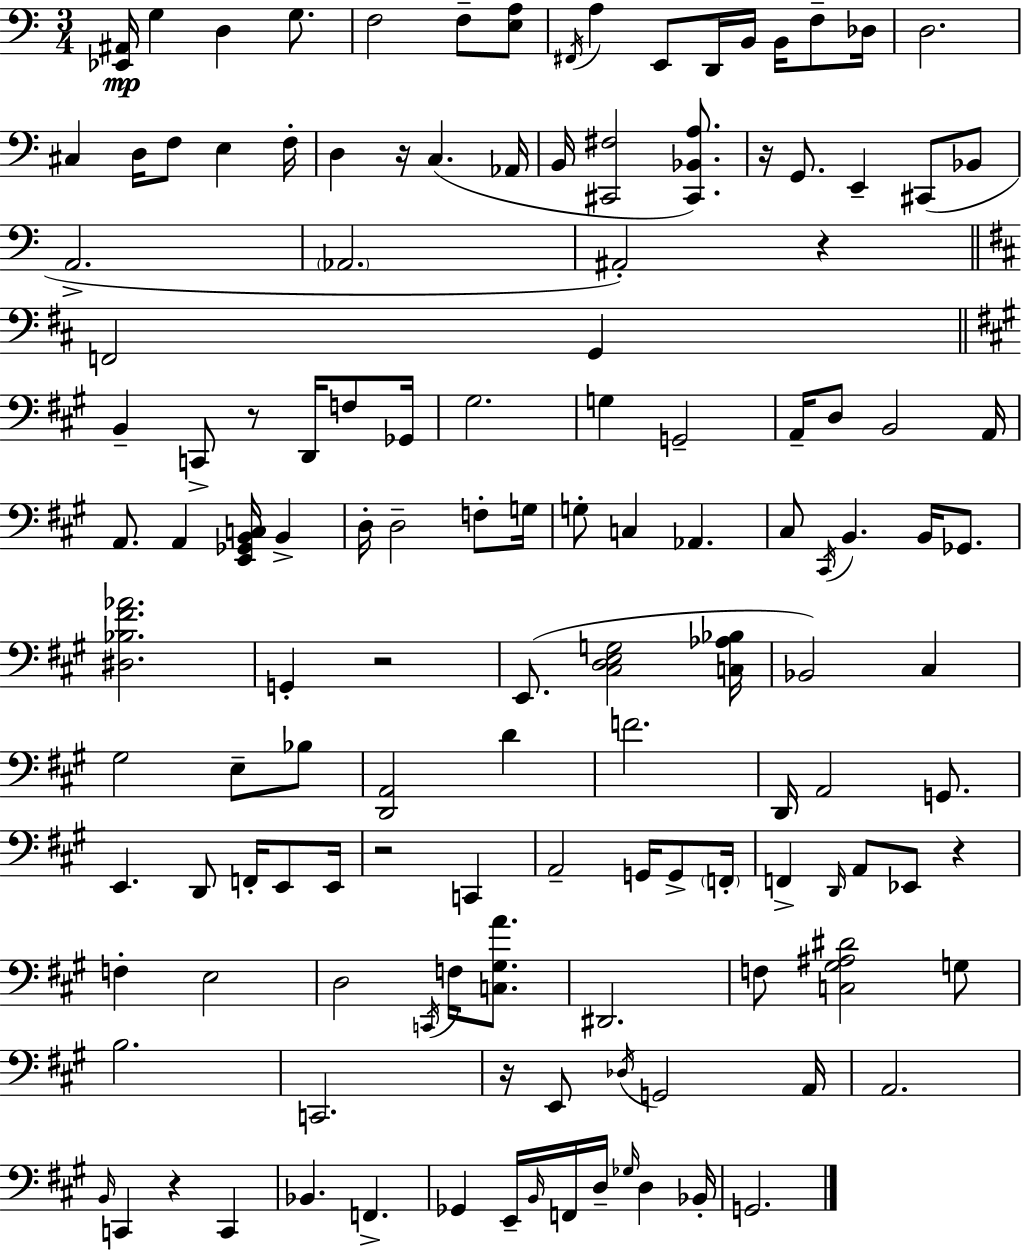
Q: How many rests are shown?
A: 9